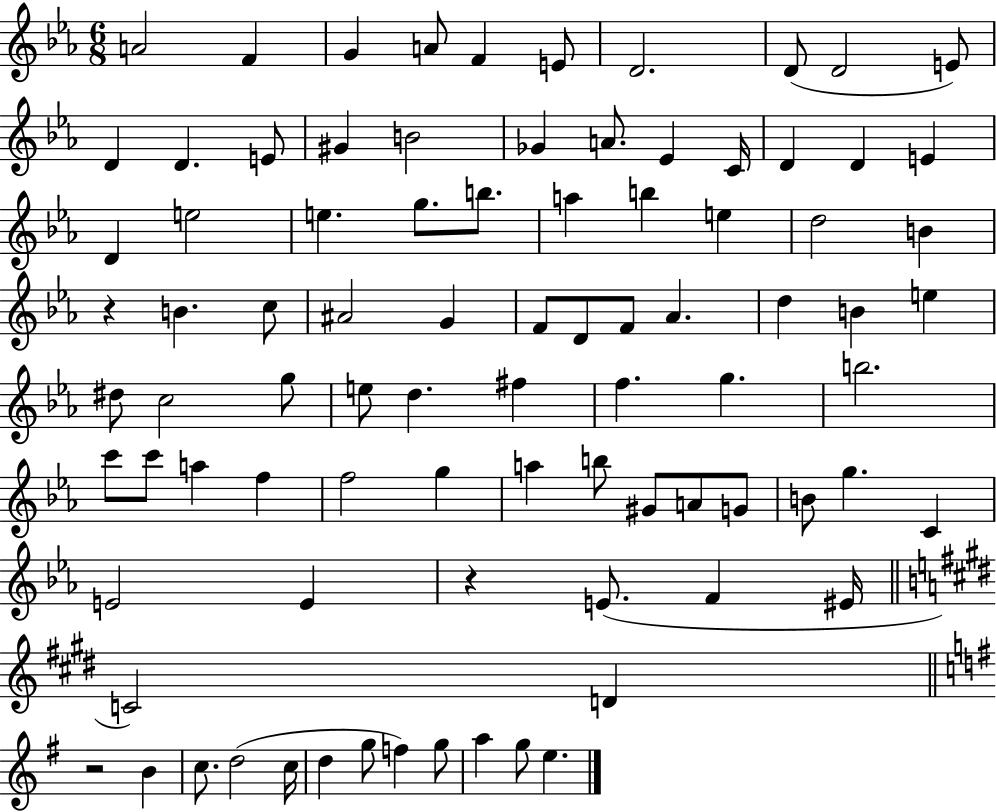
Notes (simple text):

A4/h F4/q G4/q A4/e F4/q E4/e D4/h. D4/e D4/h E4/e D4/q D4/q. E4/e G#4/q B4/h Gb4/q A4/e. Eb4/q C4/s D4/q D4/q E4/q D4/q E5/h E5/q. G5/e. B5/e. A5/q B5/q E5/q D5/h B4/q R/q B4/q. C5/e A#4/h G4/q F4/e D4/e F4/e Ab4/q. D5/q B4/q E5/q D#5/e C5/h G5/e E5/e D5/q. F#5/q F5/q. G5/q. B5/h. C6/e C6/e A5/q F5/q F5/h G5/q A5/q B5/e G#4/e A4/e G4/e B4/e G5/q. C4/q E4/h E4/q R/q E4/e. F4/q E#4/s C4/h D4/q R/h B4/q C5/e. D5/h C5/s D5/q G5/e F5/q G5/e A5/q G5/e E5/q.